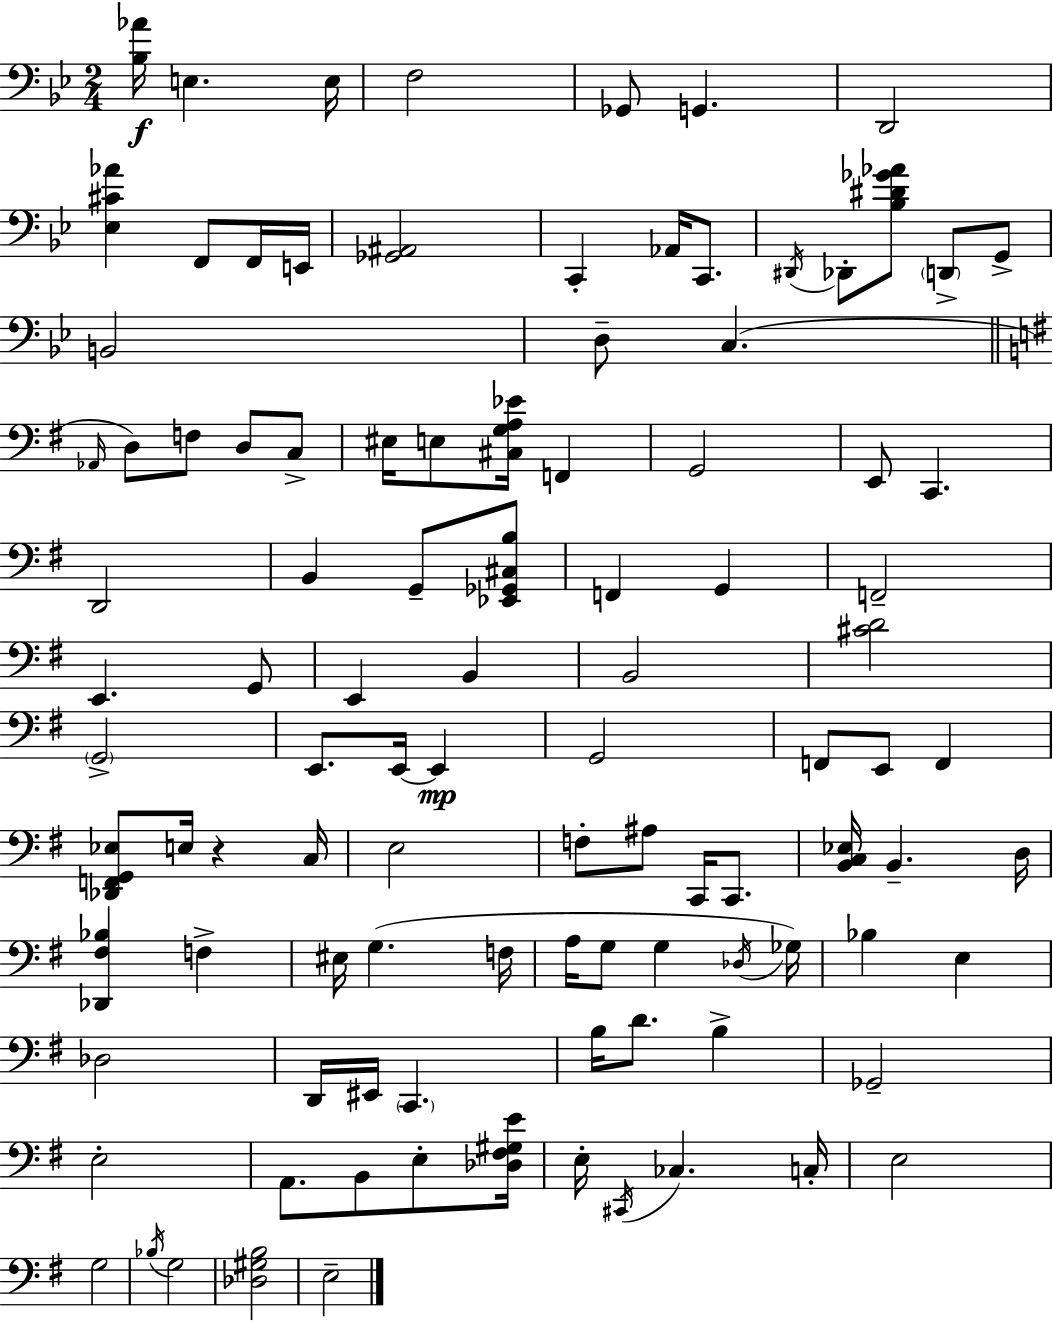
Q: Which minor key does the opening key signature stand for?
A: G minor